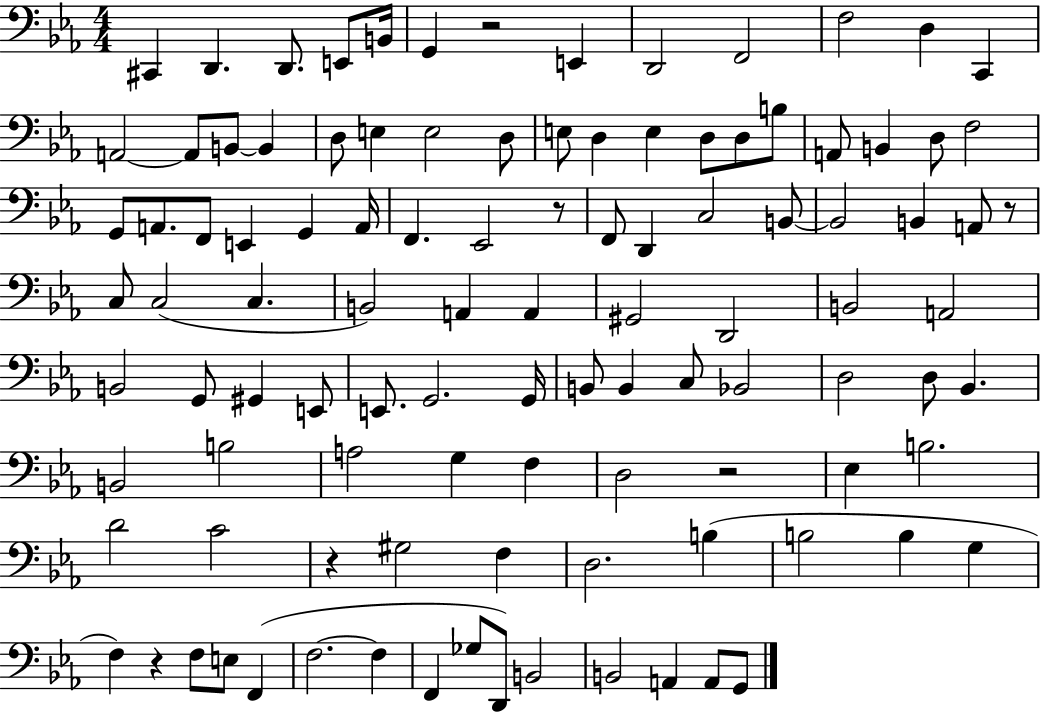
X:1
T:
M:4/4
L:1/8
K:Eb clef=bass
^C,,2 D,,3 D,,3/2 =E,, =B,,/2 | G,,2 z4 =E,,2 | D,,4 F,,4 | F,4 D,2 C,,2 |
=A,,4- =A,, =B,,- =B,,2 | D, =E,2 =E,4 D, | =E, D,2 =E,2 D, D, =B, | =A,, =B,,2 D, F,4 |
G,, =A,,3/2 F,, =E,,2 G,,2 =A,,/2 | F,,3 E,,4 z | F,, D,,2 C,4 =B,,- | =B,,4 =B,,2 =A,, z |
C, (C,4 C,3 | =B,,4) =A,,2 =A,,2 | ^G,,4 D,,4 | =B,,4 =A,,4 |
=B,,4 G,, ^G,,2 =E,, | =E,,3/2 G,,6 G,,/2 | =B,, =B,,2 C, _B,,4 | D,4 D, B,,3 |
=B,,4 =B,4 | =A,4 G,2 F,2 | D,4 z4 | E,2 =B,6 |
D4 C4 | z2 ^G,4 F,2 | D,6 (=B,2 | =B,4 =B,2 G,2 |
F,2) z2 F, =E, (F,,2 | F,6- F,2 | F,,2 _G, D,,) =B,,4 | =B,,4 =A,,2 =A,, G,, |]